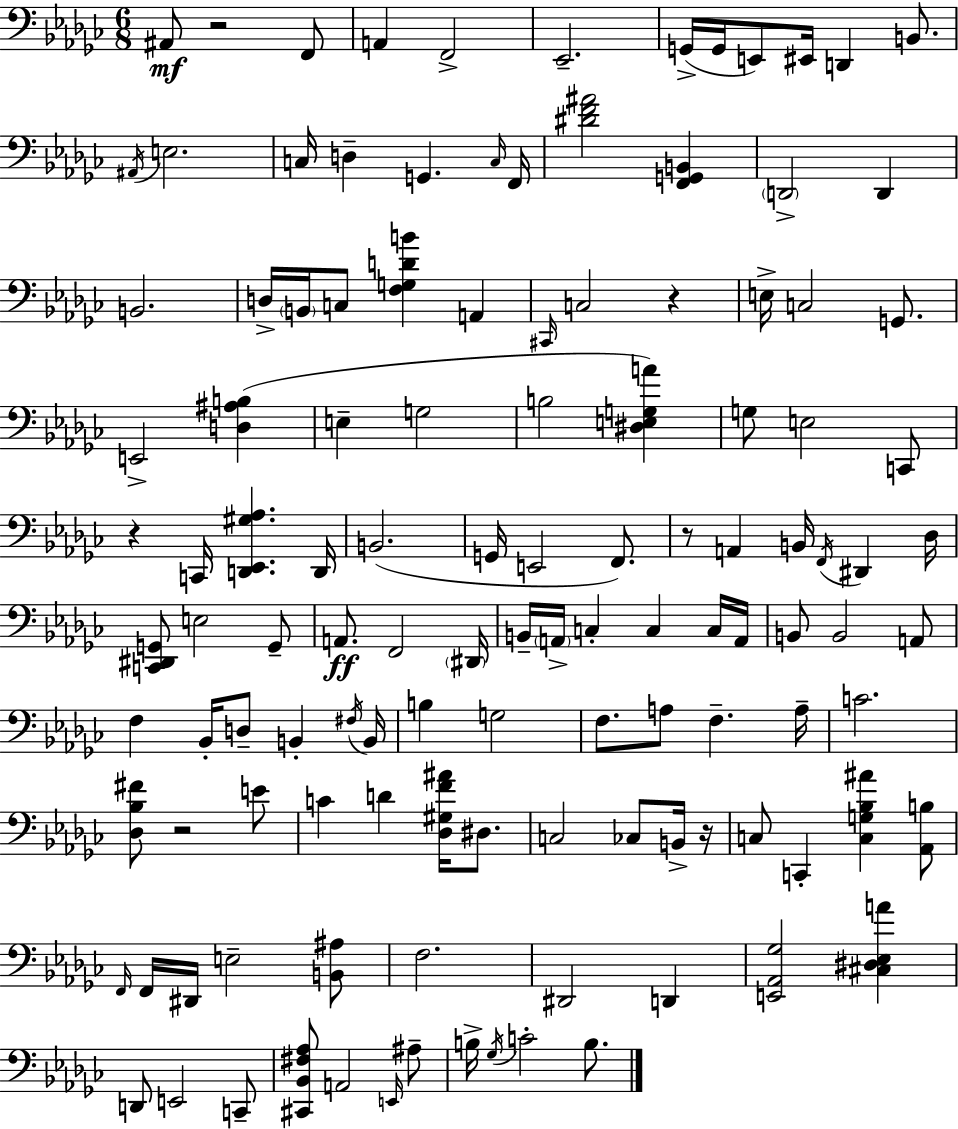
X:1
T:
M:6/8
L:1/8
K:Ebm clef=bass
!mf!^A,, z4 F,, | =A,,2 !accent!F,,4 | !tenuto!E,,6 | (!accent!=G,,/2 =G,,/2 =E,,) ^E,,/2 =D,,2 =B,,3/2 |
{/^A,,/2} =E,6 | =C,/2 !tenuto!=D,2 =G,,3 {=C,/2} F,,/2 | [^DF^A]4 [F,,=G,,=B,,]2 | !accent!=D,,4 =D,,2 |
=B,,6 | !accent!=D,/2 =B,,/2 =C, [F,=G,=D=B]2 =A,,2 | {^C,,/2} =C,4 z2 | !accent!=E,/2 =C,4 =G,,3/2 |
!accent!=E,,4 ([=D,^A,=B,]2 | !tenuto!=E,2 =G,4 | =B,4 [^D,=E,=G,=A]2) | =G, =E,4 =C,, |
z2 =C,,/2 [=D,,E,,^G,A,]3 =D,,/2 | (=B,,6 | =G,,/2 =E,,4 F,,3/2) | z =A,,2 =B,,/2 {/F,,/2} ^D,,2 _D,/2 |
[=C,,^D,,=G,,] =E,4 !tenuto!=G,, | !ff!=A,,3/2 F,,4 ^D,,/2 | !tenuto!=B,,/2 !accent!=A,,/2 .=C,2 =C,2 =C,/2 =A,,/2 | =B,, =B,,4 =A,, |
F,2 .B,,/2 !tenuto!=D, .=B,,2 {/^F,/2} =B,,/2 | =B,2 =G,4 | F,3/2 =A, !tenuto!F,3 !tenuto!=A,/2 | =C6 |
[D,B,^F] z4 =E | =C2 =D2 [_D,^G,F^A]/2 ^D,3/2 | =C,4 _C, !accent!=B,,/2 z/2 | =C, .=C,,2 [=C,=G,B,^A]2 [_A,,=B,] |
{F,,/2} F,,/2 ^D,,/2 !tenuto!=E,4 [=B,,^A,] | F,6 | ^D,,4 =D,,2 | [=E,,A,,G,]4 [^C,^D,_E,=A]2 |
=D,, =E,,4 !tenuto!=C,, | [^C,,B,,^F,A,] =A,,4 {=E,,/2} !tenuto!^A, | !accent!=B,/2 {/G,/2} .=C4 =B,3/2 |]